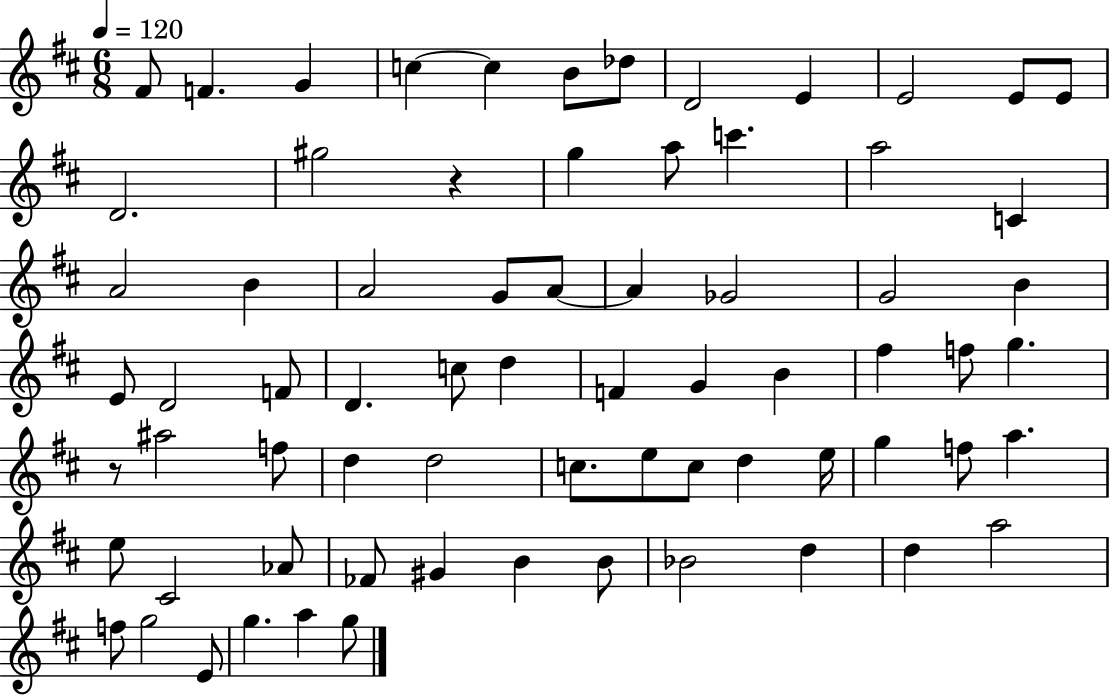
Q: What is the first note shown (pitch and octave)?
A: F#4